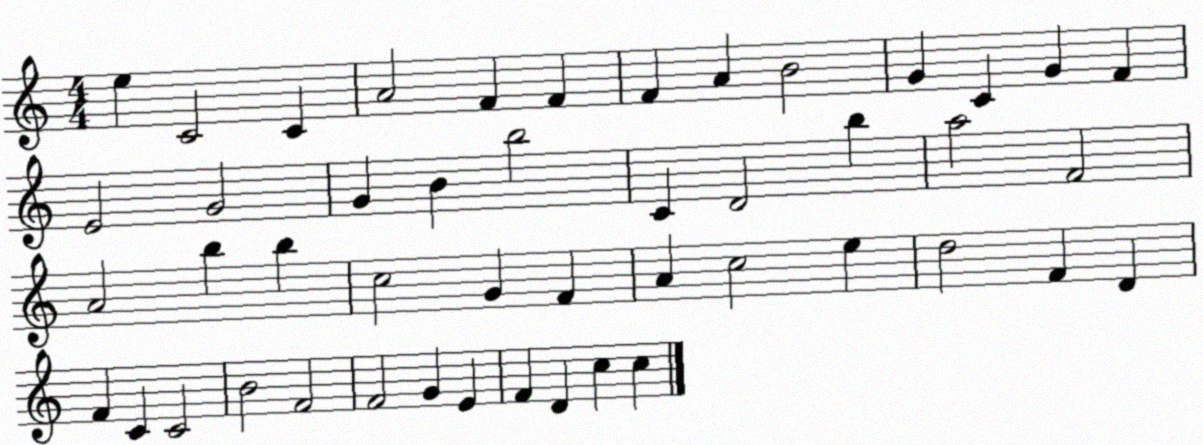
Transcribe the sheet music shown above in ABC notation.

X:1
T:
M:4/4
L:1/8
K:C
e2 C4 C2 | A4 F2 F2 | F2 A2 B4 | G2 C2 G2 F2 |
E4 G4 | G2 B2 b4 | C2 D4 b2 | a4 F4 |
A4 b2 b2 | c4 G2 F2 | A2 c4 e2 | d4 F2 D2 |
F2 C2 C4 | B4 F4 | F4 G2 E2 | F2 D2 c2 c2 |]